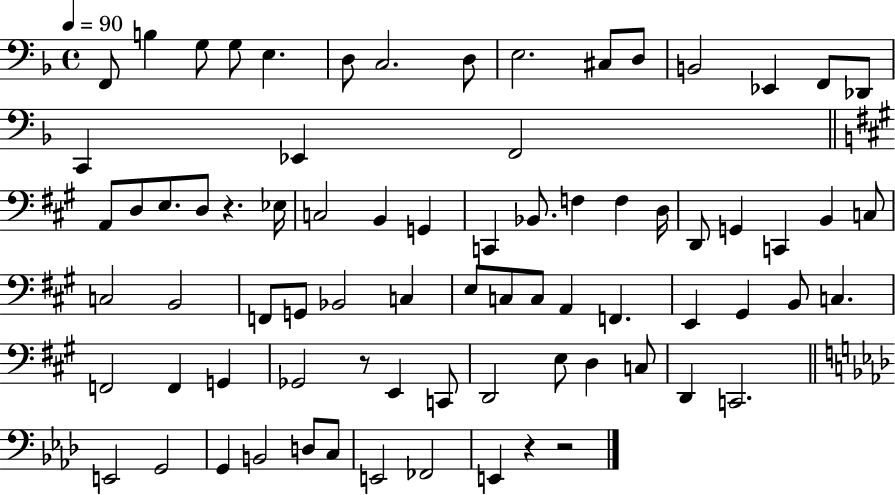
F2/e B3/q G3/e G3/e E3/q. D3/e C3/h. D3/e E3/h. C#3/e D3/e B2/h Eb2/q F2/e Db2/e C2/q Eb2/q F2/h A2/e D3/e E3/e. D3/e R/q. Eb3/s C3/h B2/q G2/q C2/q Bb2/e. F3/q F3/q D3/s D2/e G2/q C2/q B2/q C3/e C3/h B2/h F2/e G2/e Bb2/h C3/q E3/e C3/e C3/e A2/q F2/q. E2/q G#2/q B2/e C3/q. F2/h F2/q G2/q Gb2/h R/e E2/q C2/e D2/h E3/e D3/q C3/e D2/q C2/h. E2/h G2/h G2/q B2/h D3/e C3/e E2/h Fb2/h E2/q R/q R/h